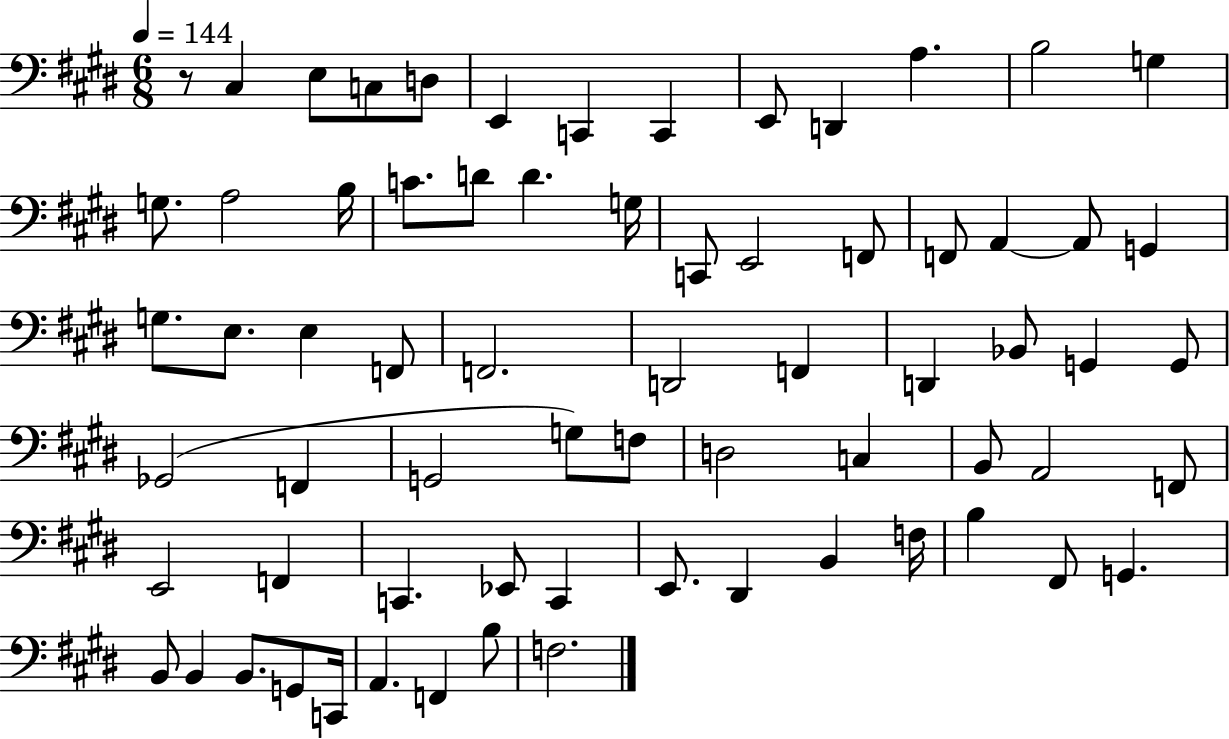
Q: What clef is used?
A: bass